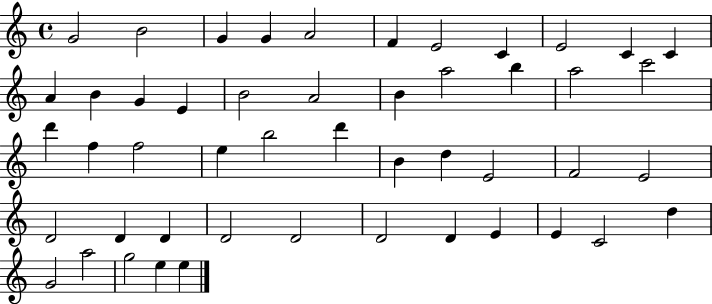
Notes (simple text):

G4/h B4/h G4/q G4/q A4/h F4/q E4/h C4/q E4/h C4/q C4/q A4/q B4/q G4/q E4/q B4/h A4/h B4/q A5/h B5/q A5/h C6/h D6/q F5/q F5/h E5/q B5/h D6/q B4/q D5/q E4/h F4/h E4/h D4/h D4/q D4/q D4/h D4/h D4/h D4/q E4/q E4/q C4/h D5/q G4/h A5/h G5/h E5/q E5/q